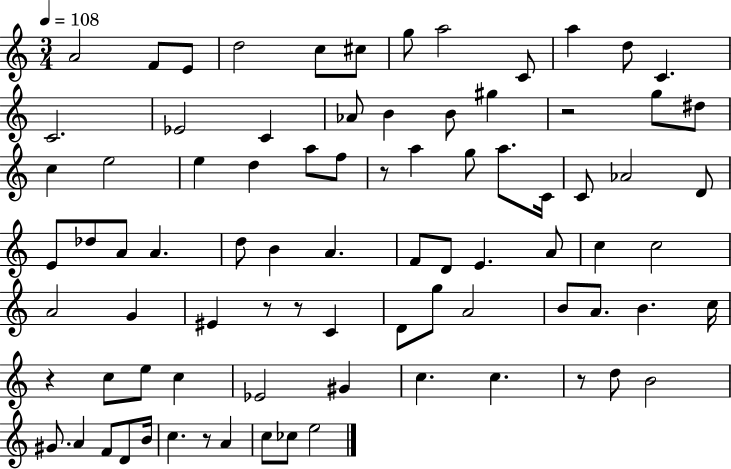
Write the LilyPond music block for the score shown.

{
  \clef treble
  \numericTimeSignature
  \time 3/4
  \key c \major
  \tempo 4 = 108
  a'2 f'8 e'8 | d''2 c''8 cis''8 | g''8 a''2 c'8 | a''4 d''8 c'4. | \break c'2. | ees'2 c'4 | aes'8 b'4 b'8 gis''4 | r2 g''8 dis''8 | \break c''4 e''2 | e''4 d''4 a''8 f''8 | r8 a''4 g''8 a''8. c'16 | c'8 aes'2 d'8 | \break e'8 des''8 a'8 a'4. | d''8 b'4 a'4. | f'8 d'8 e'4. a'8 | c''4 c''2 | \break a'2 g'4 | eis'4 r8 r8 c'4 | d'8 g''8 a'2 | b'8 a'8. b'4. c''16 | \break r4 c''8 e''8 c''4 | ees'2 gis'4 | c''4. c''4. | r8 d''8 b'2 | \break gis'8. a'4 f'8 d'8 b'16 | c''4. r8 a'4 | c''8 ces''8 e''2 | \bar "|."
}